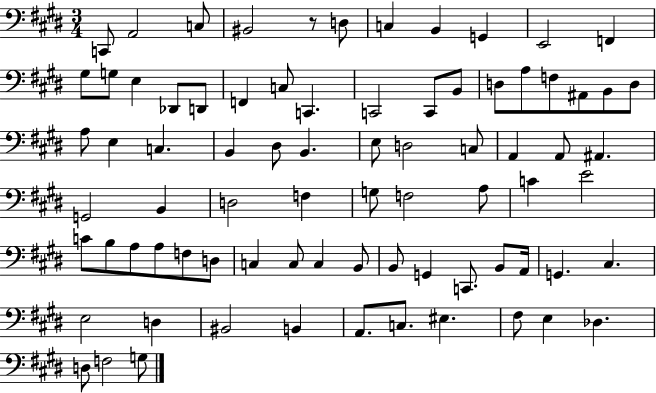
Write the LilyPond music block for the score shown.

{
  \clef bass
  \numericTimeSignature
  \time 3/4
  \key e \major
  c,8 a,2 c8 | bis,2 r8 d8 | c4 b,4 g,4 | e,2 f,4 | \break gis8 g8 e4 des,8 d,8 | f,4 c8 c,4. | c,2 c,8 b,8 | d8 a8 f8 ais,8 b,8 d8 | \break a8 e4 c4. | b,4 dis8 b,4. | e8 d2 c8 | a,4 a,8 ais,4. | \break g,2 b,4 | d2 f4 | g8 f2 a8 | c'4 e'2 | \break c'8 b8 a8 a8 f8 d8 | c4 c8 c4 b,8 | b,8 g,4 c,8. b,8 a,16 | g,4. cis4. | \break e2 d4 | bis,2 b,4 | a,8. c8. eis4. | fis8 e4 des4. | \break d8 f2 g8 | \bar "|."
}